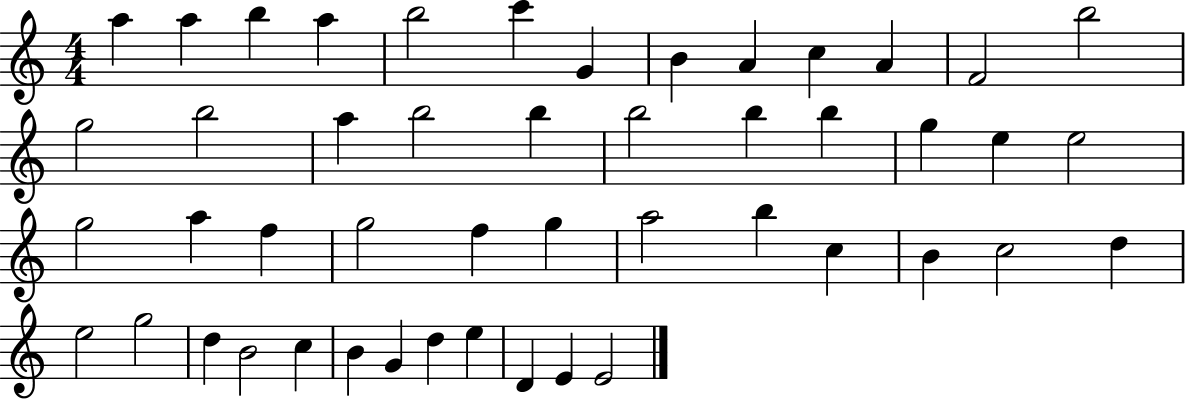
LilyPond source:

{
  \clef treble
  \numericTimeSignature
  \time 4/4
  \key c \major
  a''4 a''4 b''4 a''4 | b''2 c'''4 g'4 | b'4 a'4 c''4 a'4 | f'2 b''2 | \break g''2 b''2 | a''4 b''2 b''4 | b''2 b''4 b''4 | g''4 e''4 e''2 | \break g''2 a''4 f''4 | g''2 f''4 g''4 | a''2 b''4 c''4 | b'4 c''2 d''4 | \break e''2 g''2 | d''4 b'2 c''4 | b'4 g'4 d''4 e''4 | d'4 e'4 e'2 | \break \bar "|."
}